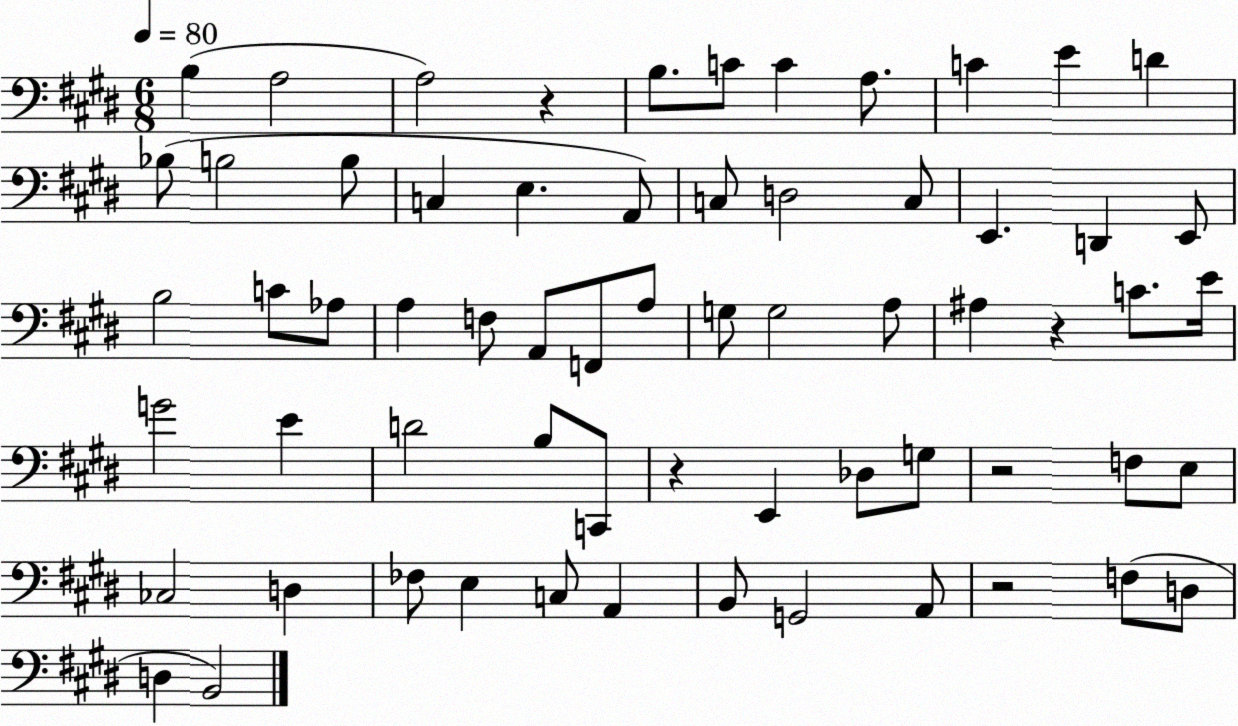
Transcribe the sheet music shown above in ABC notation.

X:1
T:
M:6/8
L:1/8
Q:1/4=80
K:E clef=bass
(B,2 A,4 | A,4) z2 | B,3/2 =C =C2 A,3/2 | =C2 E2 =D2 |
(_B, =B,4 =B, | =C,2 E,3 A,,) | =C, =D,4 =C, | E,,3 =D,,2 E,, |
B,4 =C _A, | A,2 =F, A,, =F,, A, | =G, =G,4 A, | ^A,2 z2 =C3/2 E/2 |
=G4 E2 | =D4 B, =C,, | z2 E,,2 _D, =G, | z4 =F, E, |
_C,4 =D,2 | _F, E,2 =C, A,,2 | B,, =G,,4 A,, | z4 (=F, =D, |
=D,2 B,,4) |]